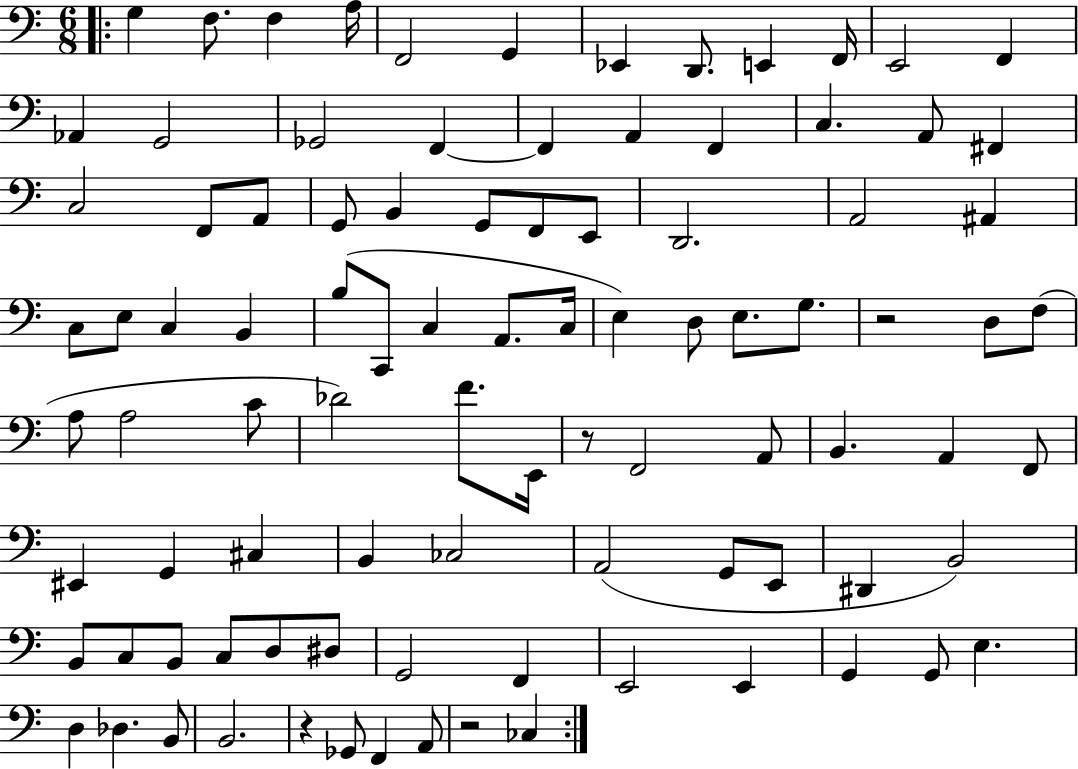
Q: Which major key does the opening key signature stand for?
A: C major